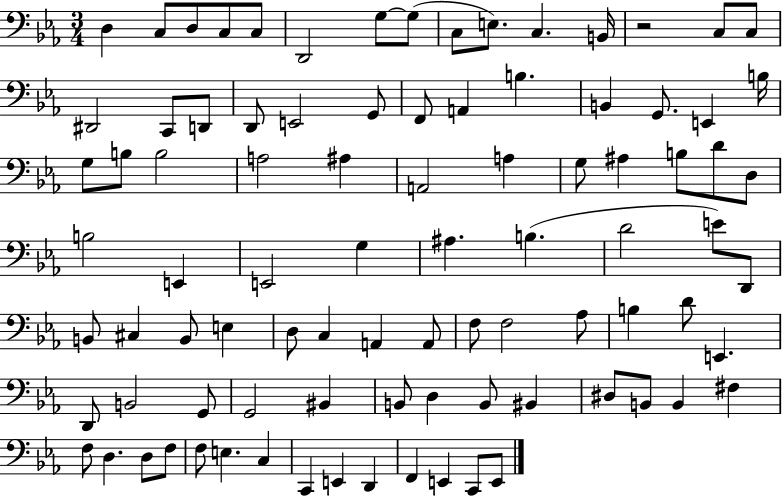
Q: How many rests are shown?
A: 1